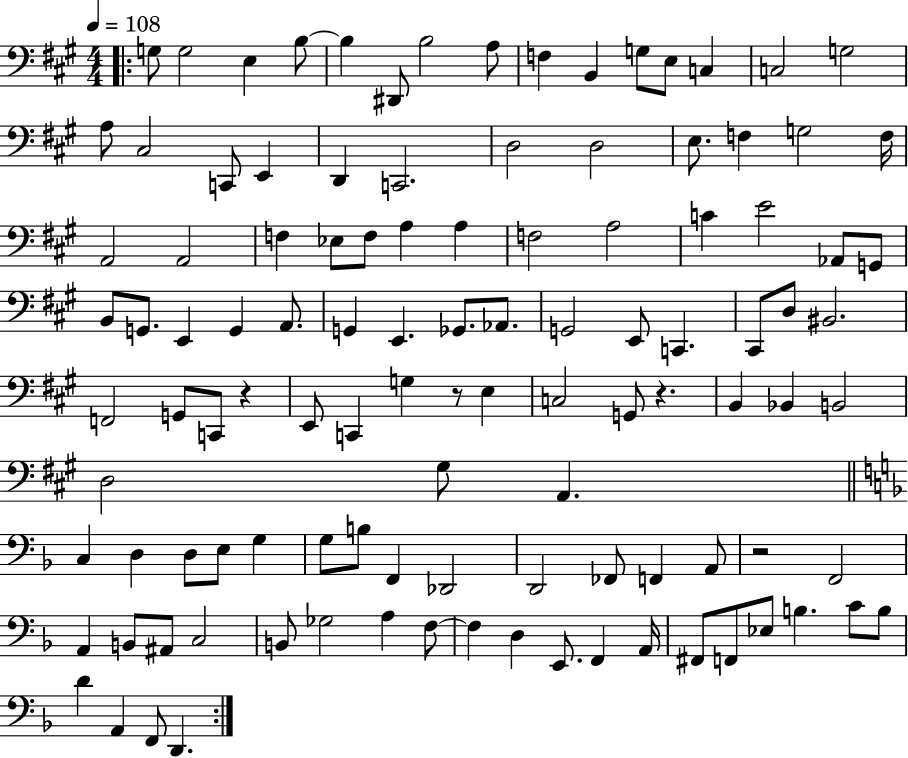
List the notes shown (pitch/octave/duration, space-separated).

G3/e G3/h E3/q B3/e B3/q D#2/e B3/h A3/e F3/q B2/q G3/e E3/e C3/q C3/h G3/h A3/e C#3/h C2/e E2/q D2/q C2/h. D3/h D3/h E3/e. F3/q G3/h F3/s A2/h A2/h F3/q Eb3/e F3/e A3/q A3/q F3/h A3/h C4/q E4/h Ab2/e G2/e B2/e G2/e. E2/q G2/q A2/e. G2/q E2/q. Gb2/e. Ab2/e. G2/h E2/e C2/q. C#2/e D3/e B#2/h. F2/h G2/e C2/e R/q E2/e C2/q G3/q R/e E3/q C3/h G2/e R/q. B2/q Bb2/q B2/h D3/h G#3/e A2/q. C3/q D3/q D3/e E3/e G3/q G3/e B3/e F2/q Db2/h D2/h Fb2/e F2/q A2/e R/h F2/h A2/q B2/e A#2/e C3/h B2/e Gb3/h A3/q F3/e F3/q D3/q E2/e. F2/q A2/s F#2/e F2/e Eb3/e B3/q. C4/e B3/e D4/q A2/q F2/e D2/q.